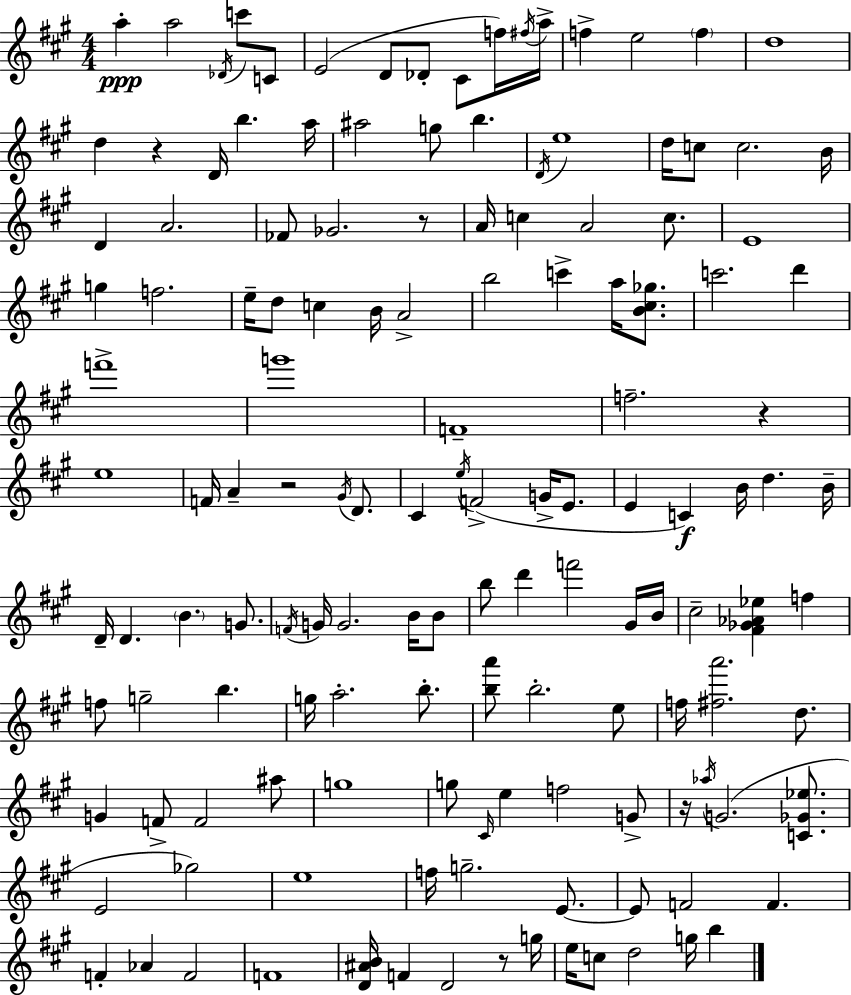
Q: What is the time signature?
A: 4/4